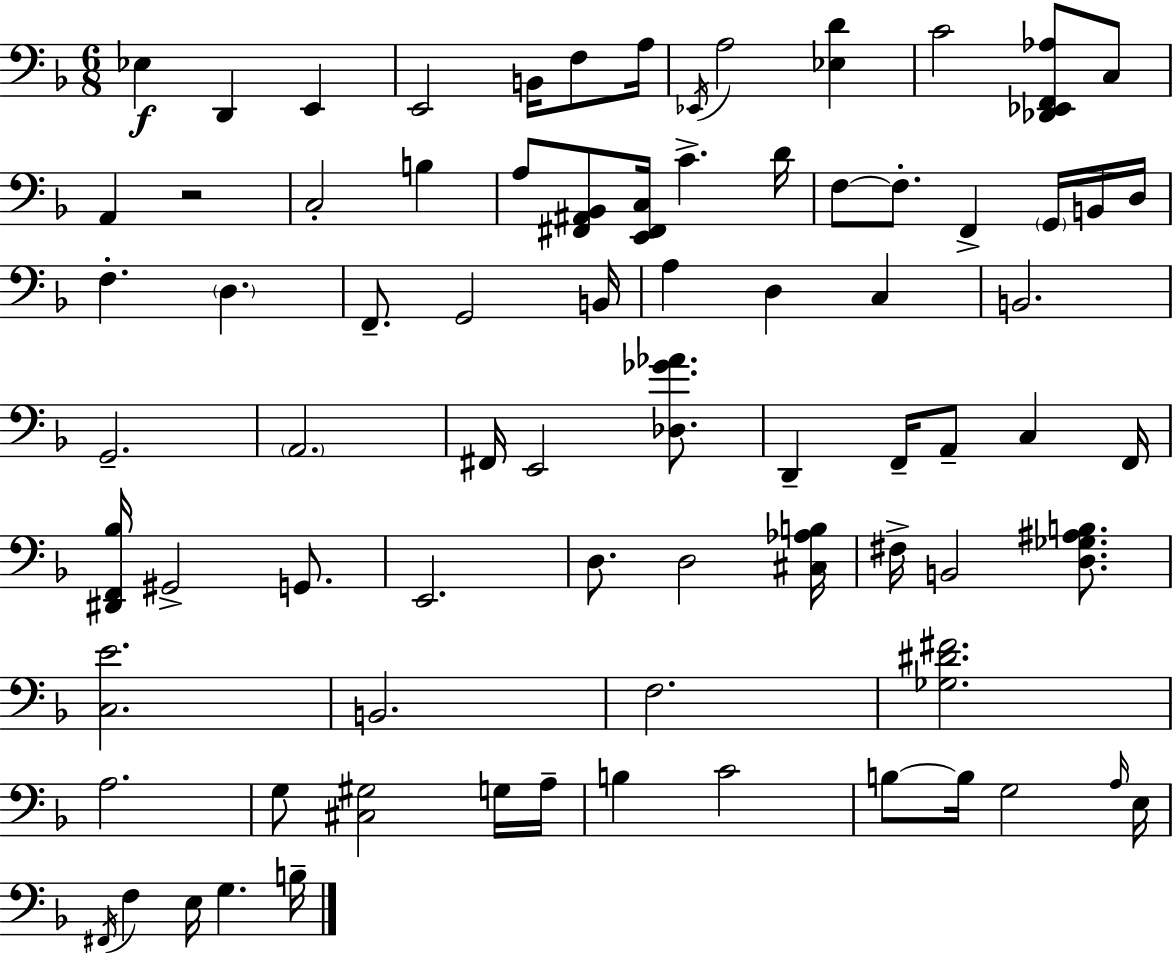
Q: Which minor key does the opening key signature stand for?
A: D minor